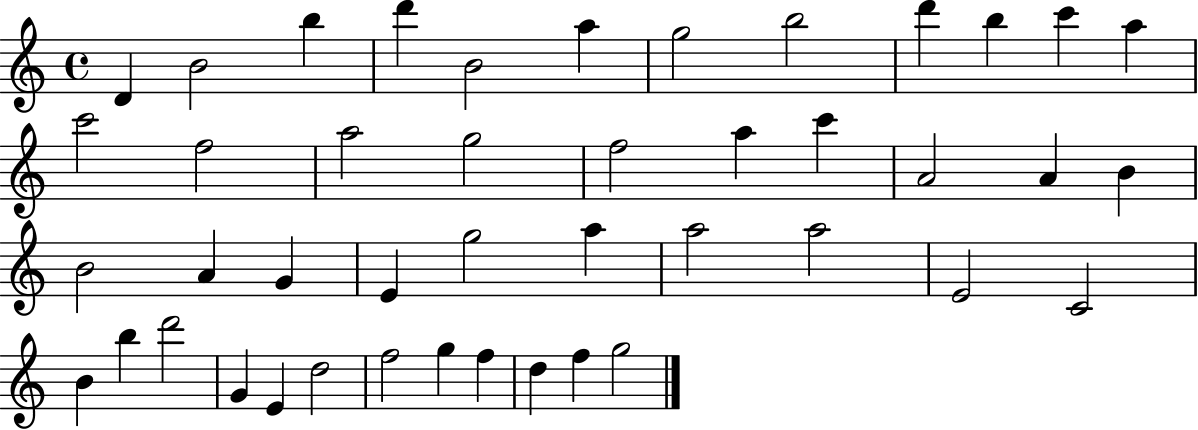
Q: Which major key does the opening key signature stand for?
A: C major